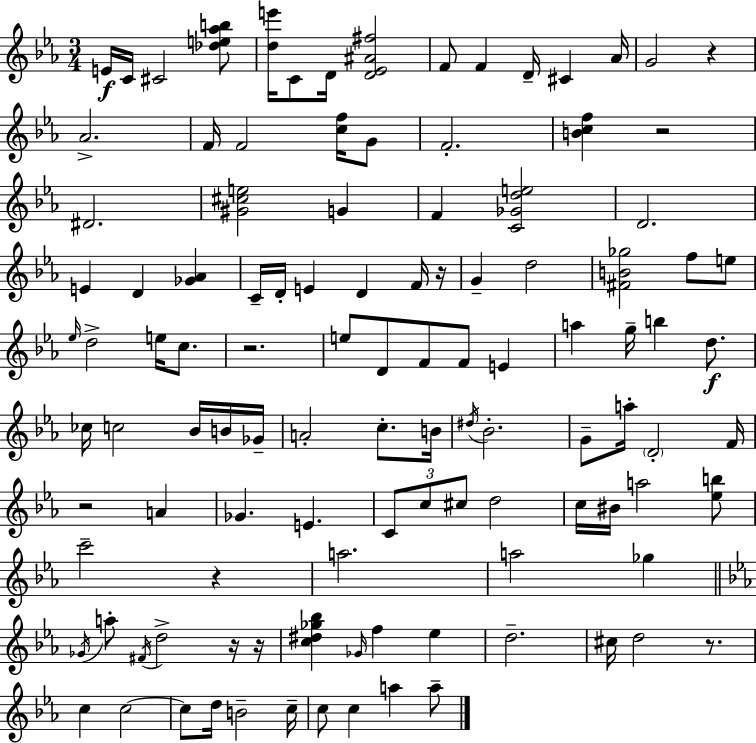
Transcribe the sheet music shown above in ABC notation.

X:1
T:
M:3/4
L:1/8
K:Cm
!f!=E/2 C/2 ^C4 [_d=ea=b] | [d=e']/2 C D/2 [D_E^A^f]4 | F F2 !tenuto!D/2 ^C2 A/2 | G4 z2 |
!accent!A6 | F/2 F4 [cf]/2 G | .F6 | [=Bcf]2 z4 |
^D6 | [^G^c=e]4 =G2 | F2 [C_Gd=e]4 | D6 |
=E2 D2 [_GA]2 | !tenuto!C/2 .D/2 =E2 D2 F/2 z/2 | !tenuto!G2 d4 | [^F=B_g]4 =f =e |
{e/2} !accent!d4 =e/2 c3/2 | z6 | =e D F F =E2 | =a2 !tenuto!g/2 =b2 !f!d3/2 |
_c/2 =c4 B/2 =B/2 !tenuto!_G/2 | .=A4 .c3/2 =B/2 | {/^d/2} .B6 | !tenuto!G .=a/2 .D4 F/2 |
z4 =A2 | _G3 =E3 | (3C c ^c d4 | c/2 ^B/2 =a4 [e=b] |
!tenuto!c'4 z2 | =a6 | =a4 _g2 ||
K:Eb
{/_G/2} .=a {/^F/2} !accent!d4 z/2 z/2 | [c^d_gb]2 {_G/2} f2 e2 | !tenuto!d6 | ^c/2 d4 z3/2 |
c2 c4- | c d/2 !tenuto!=B4 !tenuto!c/2 | c c2 =a2 !tenuto!=a |]